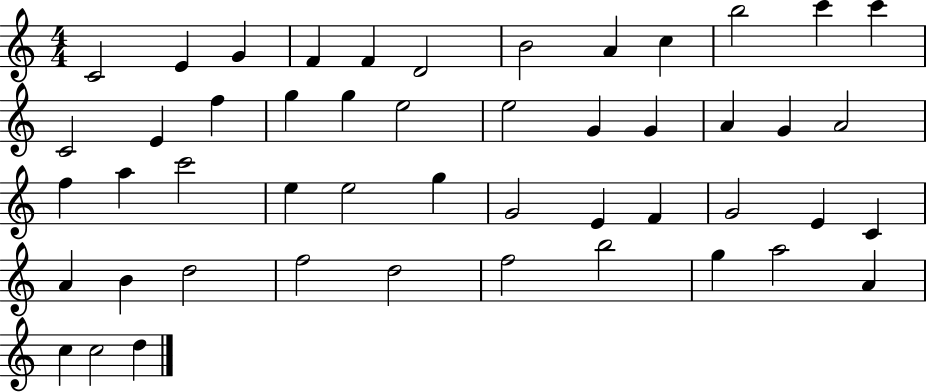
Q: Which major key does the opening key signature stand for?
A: C major